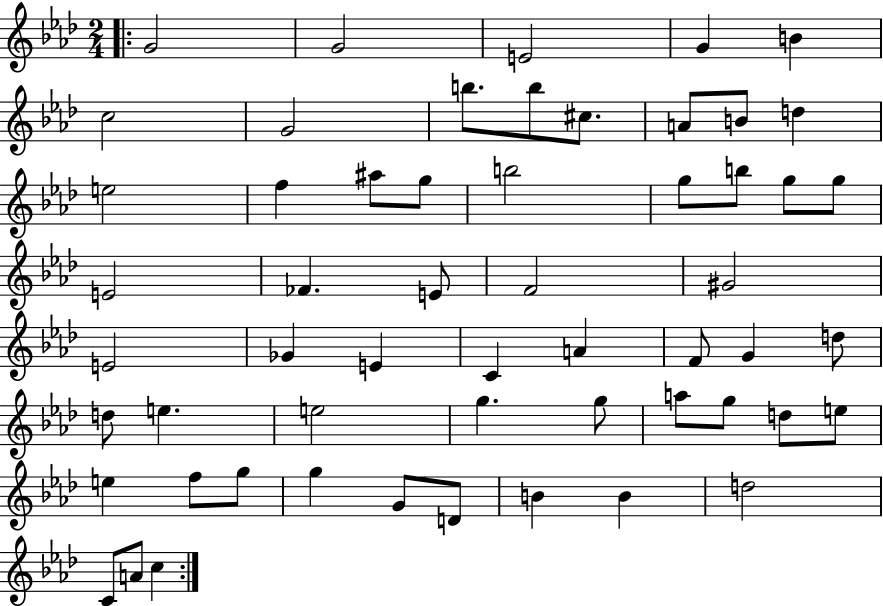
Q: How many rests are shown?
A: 0